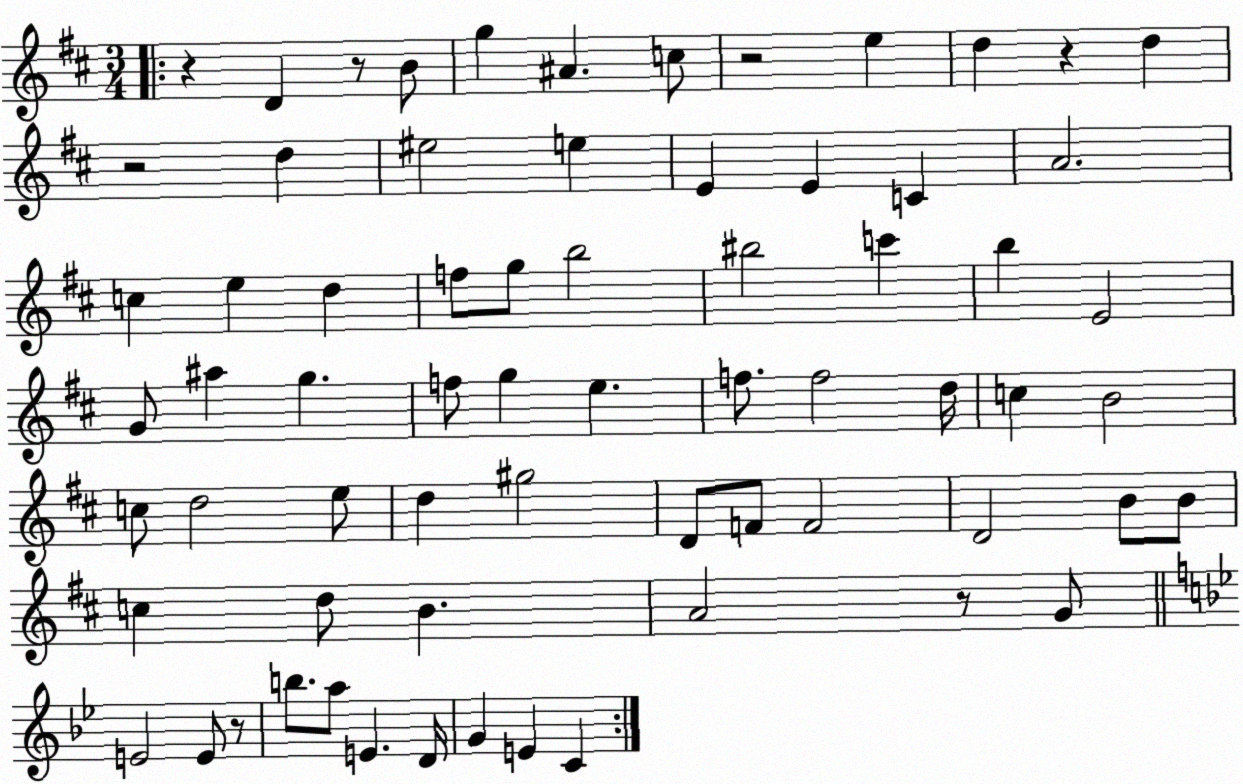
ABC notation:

X:1
T:
M:3/4
L:1/8
K:D
|: z2 D2 z B | g2 ^A3 =c | z4 e2 | d2 z2 d2 |
z4 d2 | ^e4 =e2 | E2 E2 =C2 | A6 |
=c2 e2 d2 | =f g b4 | ^b4 =c'2 | b2 E4 |
G ^a2 g3 | =f g2 e3 | =f3/2 =f4 d/2 | =c2 B4 |
=c d4 e | d2 ^g4 | D =F =F4 | D4 B B |
=c2 d B3 | A4 z G ||
K:Bb
=E4 =E z | =b3/2 a =E3 D/2 | G2 =E2 C2 :|